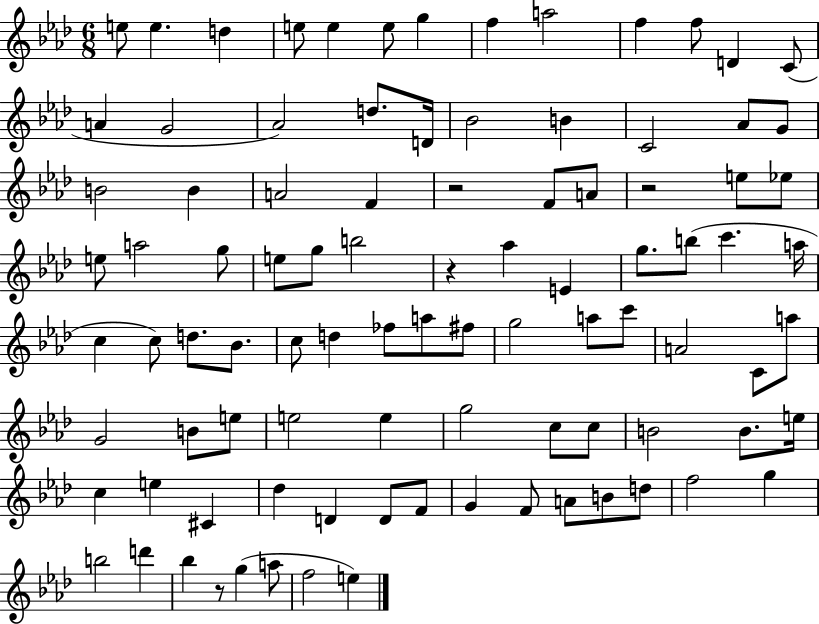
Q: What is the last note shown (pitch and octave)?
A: E5